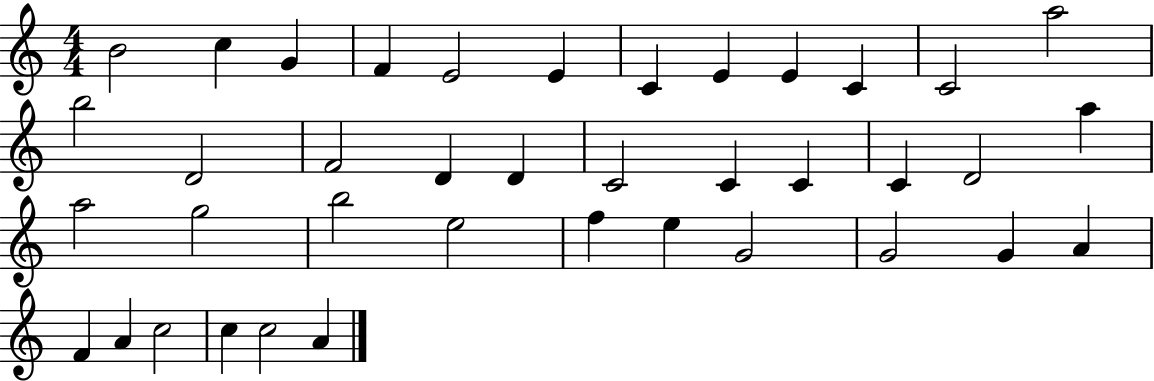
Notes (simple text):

B4/h C5/q G4/q F4/q E4/h E4/q C4/q E4/q E4/q C4/q C4/h A5/h B5/h D4/h F4/h D4/q D4/q C4/h C4/q C4/q C4/q D4/h A5/q A5/h G5/h B5/h E5/h F5/q E5/q G4/h G4/h G4/q A4/q F4/q A4/q C5/h C5/q C5/h A4/q